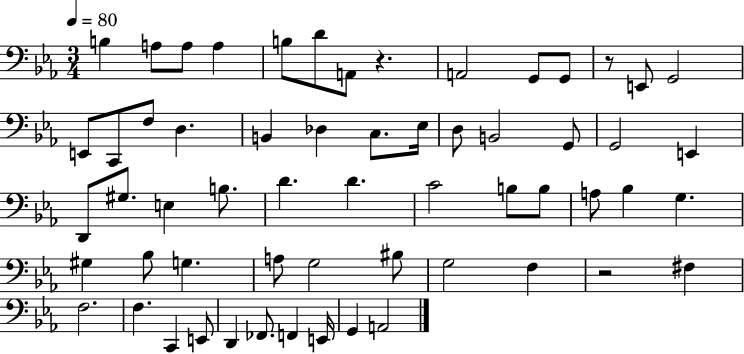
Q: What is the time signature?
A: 3/4